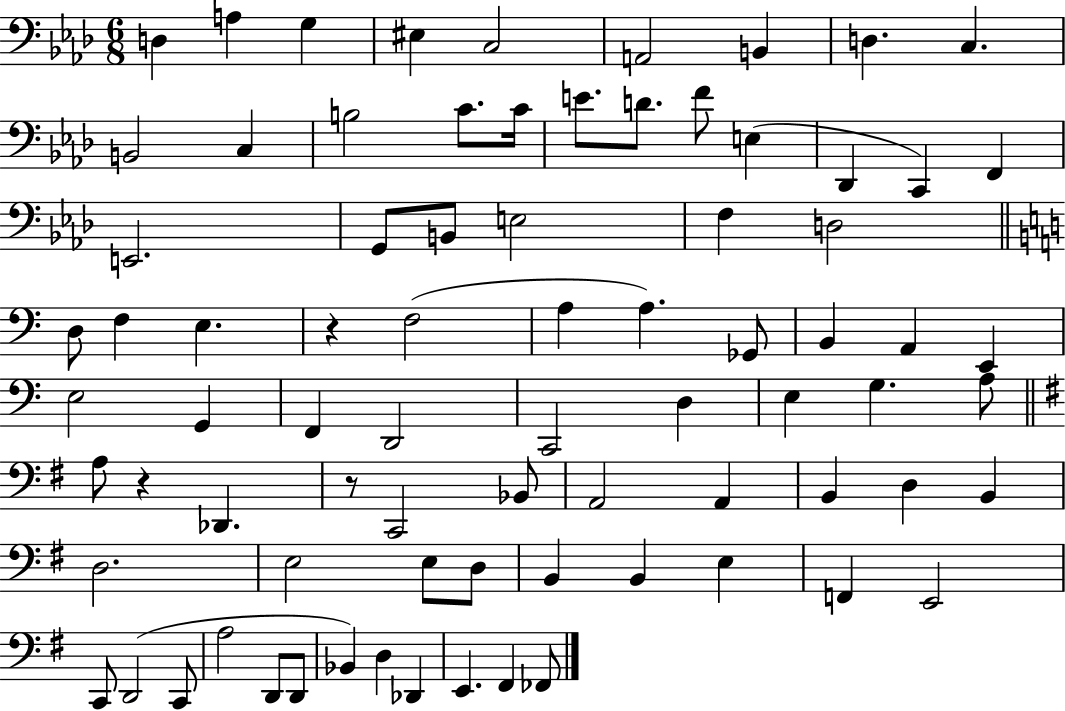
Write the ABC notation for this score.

X:1
T:
M:6/8
L:1/8
K:Ab clef=bass
=D,2 =A,2 G,2 | ^E,2 C,4 | =A,,4 =B,,2 | =D,3 C,3 |
=B,,4 C,2 | =B,4 C3/2 C/2 | =E3/2 =D3/2 F (=E,2 | D,,2 C,,2) F,,2 |
=E,,6 | G,, =B,, =E,4 | F,2 =D,4 ||
K:Am clef=bass
D, F,2 E,3 | z2 (F,4 | A,2 A,3) _G,, | B,,2 A,,2 E,,2 |
E,4 G,,2 | F,,2 D,,4 | C,,4 D,2 | E,2 G,3 A, ||
K:Em clef=bass
A, z2 _D,,3 | z C,,4 _B,, | A,,4 A,,2 | B,,2 D,2 B,,2 |
D,6 | E,4 E, D, | B,,2 B,,2 E,2 | =F,,2 E,,4 |
C,, (D,,4 C,, | A,4 D,, D,, | _B,,2) D,2 _D,,2 | E,,3 F,,2 _F,, |]